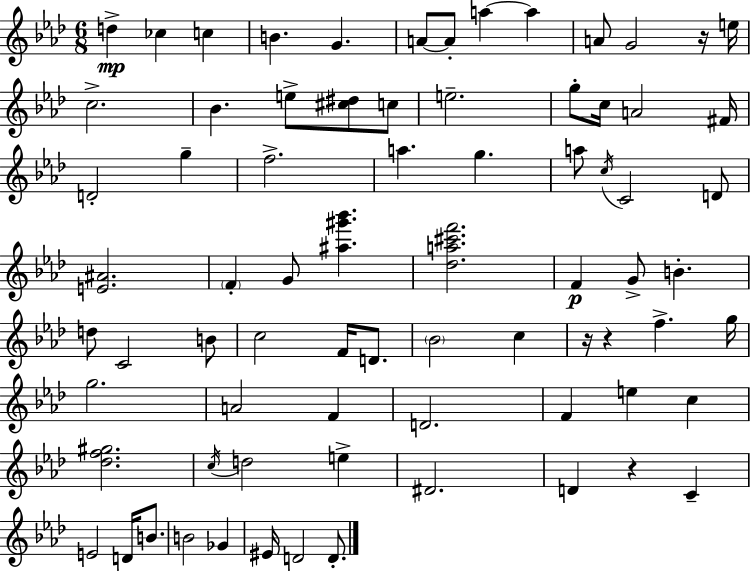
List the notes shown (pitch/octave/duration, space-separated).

D5/q Cb5/q C5/q B4/q. G4/q. A4/e A4/e A5/q A5/q A4/e G4/h R/s E5/s C5/h. Bb4/q. E5/e [C#5,D#5]/e C5/e E5/h. G5/e C5/s A4/h F#4/s D4/h G5/q F5/h. A5/q. G5/q. A5/e {C5/s} C4/h D4/e [E4,A#4]/h. F4/q G4/e [A#5,G#6,Bb6]/q. [Db5,A5,C#6,F6]/h. F4/q G4/e B4/q. D5/e C4/h B4/e C5/h F4/s D4/e. Bb4/h C5/q R/s R/q F5/q. G5/s G5/h. A4/h F4/q D4/h. F4/q E5/q C5/q [Db5,F5,G#5]/h. {C5/s} D5/h E5/q D#4/h. D4/q R/q C4/q E4/h D4/s B4/e. B4/h Gb4/q E#4/s D4/h D4/e.